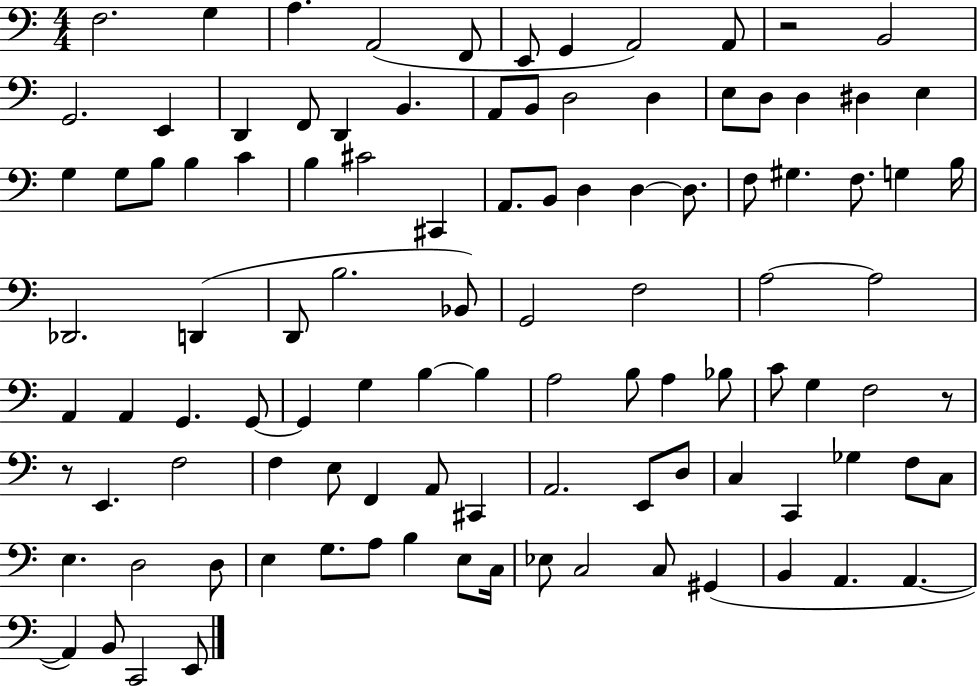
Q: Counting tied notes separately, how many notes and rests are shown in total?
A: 105